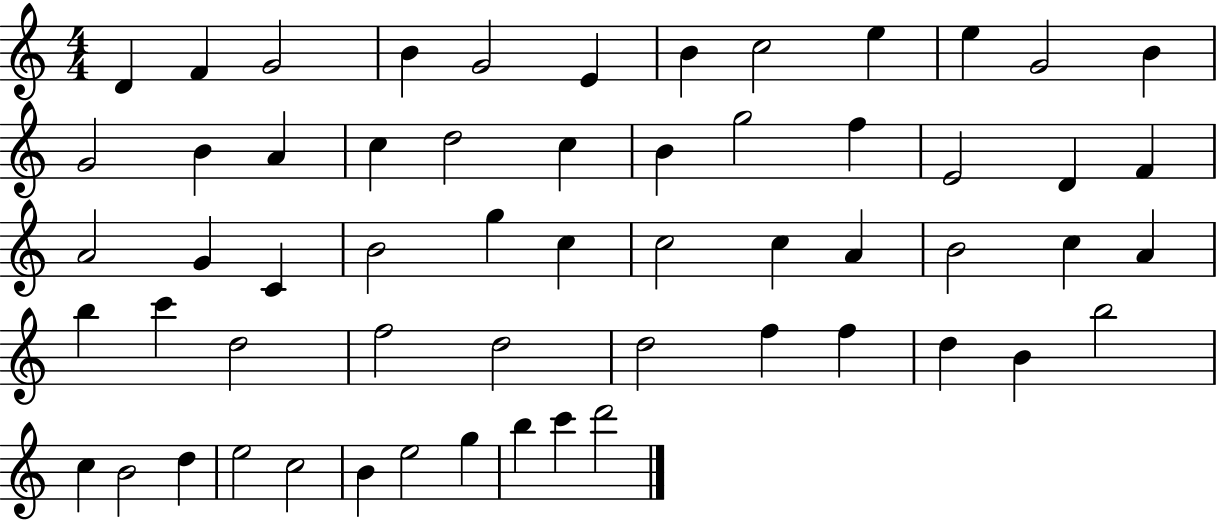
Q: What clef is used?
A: treble